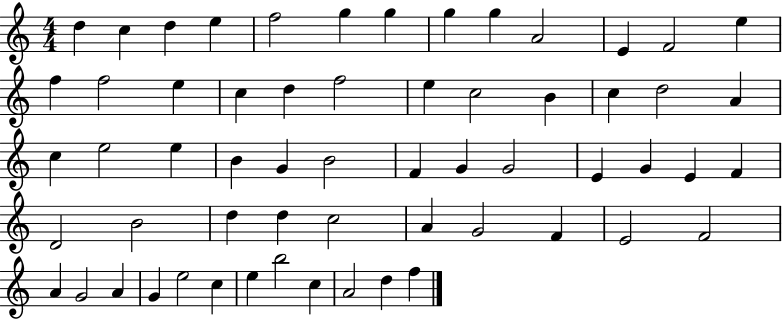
D5/q C5/q D5/q E5/q F5/h G5/q G5/q G5/q G5/q A4/h E4/q F4/h E5/q F5/q F5/h E5/q C5/q D5/q F5/h E5/q C5/h B4/q C5/q D5/h A4/q C5/q E5/h E5/q B4/q G4/q B4/h F4/q G4/q G4/h E4/q G4/q E4/q F4/q D4/h B4/h D5/q D5/q C5/h A4/q G4/h F4/q E4/h F4/h A4/q G4/h A4/q G4/q E5/h C5/q E5/q B5/h C5/q A4/h D5/q F5/q